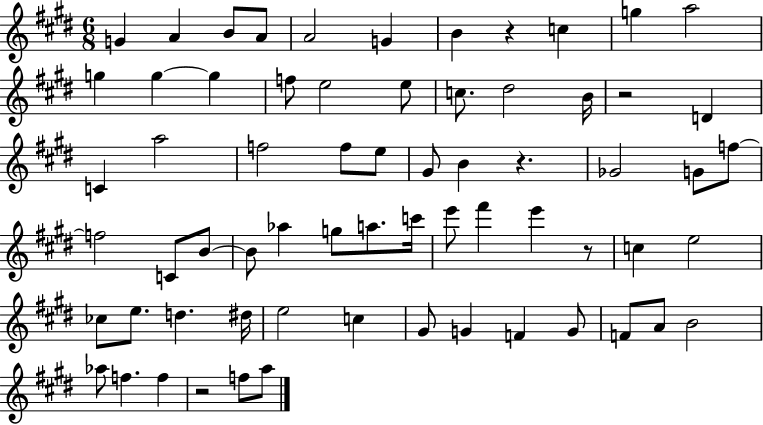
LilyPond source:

{
  \clef treble
  \numericTimeSignature
  \time 6/8
  \key e \major
  g'4 a'4 b'8 a'8 | a'2 g'4 | b'4 r4 c''4 | g''4 a''2 | \break g''4 g''4~ g''4 | f''8 e''2 e''8 | c''8. dis''2 b'16 | r2 d'4 | \break c'4 a''2 | f''2 f''8 e''8 | gis'8 b'4 r4. | ges'2 g'8 f''8~ | \break f''2 c'8 b'8~ | b'8 aes''4 g''8 a''8. c'''16 | e'''8 fis'''4 e'''4 r8 | c''4 e''2 | \break ces''8 e''8. d''4. dis''16 | e''2 c''4 | gis'8 g'4 f'4 g'8 | f'8 a'8 b'2 | \break aes''8 f''4. f''4 | r2 f''8 a''8 | \bar "|."
}